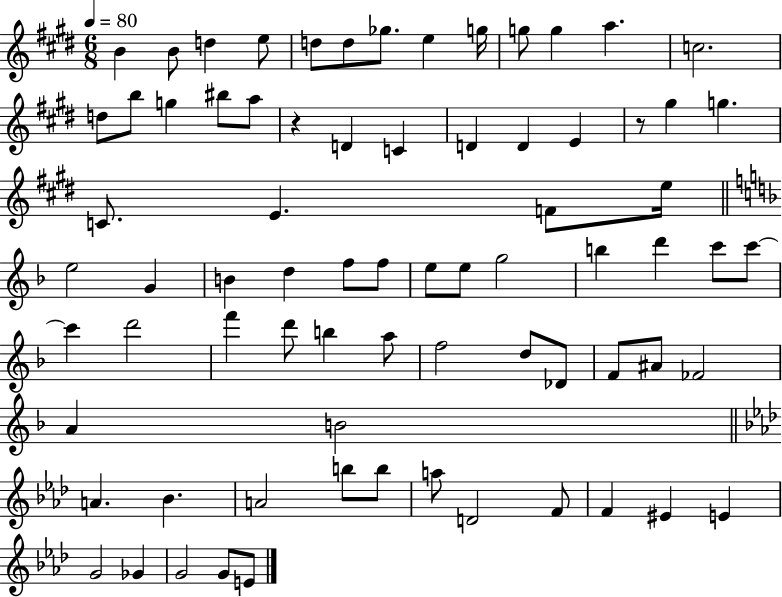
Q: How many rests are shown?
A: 2